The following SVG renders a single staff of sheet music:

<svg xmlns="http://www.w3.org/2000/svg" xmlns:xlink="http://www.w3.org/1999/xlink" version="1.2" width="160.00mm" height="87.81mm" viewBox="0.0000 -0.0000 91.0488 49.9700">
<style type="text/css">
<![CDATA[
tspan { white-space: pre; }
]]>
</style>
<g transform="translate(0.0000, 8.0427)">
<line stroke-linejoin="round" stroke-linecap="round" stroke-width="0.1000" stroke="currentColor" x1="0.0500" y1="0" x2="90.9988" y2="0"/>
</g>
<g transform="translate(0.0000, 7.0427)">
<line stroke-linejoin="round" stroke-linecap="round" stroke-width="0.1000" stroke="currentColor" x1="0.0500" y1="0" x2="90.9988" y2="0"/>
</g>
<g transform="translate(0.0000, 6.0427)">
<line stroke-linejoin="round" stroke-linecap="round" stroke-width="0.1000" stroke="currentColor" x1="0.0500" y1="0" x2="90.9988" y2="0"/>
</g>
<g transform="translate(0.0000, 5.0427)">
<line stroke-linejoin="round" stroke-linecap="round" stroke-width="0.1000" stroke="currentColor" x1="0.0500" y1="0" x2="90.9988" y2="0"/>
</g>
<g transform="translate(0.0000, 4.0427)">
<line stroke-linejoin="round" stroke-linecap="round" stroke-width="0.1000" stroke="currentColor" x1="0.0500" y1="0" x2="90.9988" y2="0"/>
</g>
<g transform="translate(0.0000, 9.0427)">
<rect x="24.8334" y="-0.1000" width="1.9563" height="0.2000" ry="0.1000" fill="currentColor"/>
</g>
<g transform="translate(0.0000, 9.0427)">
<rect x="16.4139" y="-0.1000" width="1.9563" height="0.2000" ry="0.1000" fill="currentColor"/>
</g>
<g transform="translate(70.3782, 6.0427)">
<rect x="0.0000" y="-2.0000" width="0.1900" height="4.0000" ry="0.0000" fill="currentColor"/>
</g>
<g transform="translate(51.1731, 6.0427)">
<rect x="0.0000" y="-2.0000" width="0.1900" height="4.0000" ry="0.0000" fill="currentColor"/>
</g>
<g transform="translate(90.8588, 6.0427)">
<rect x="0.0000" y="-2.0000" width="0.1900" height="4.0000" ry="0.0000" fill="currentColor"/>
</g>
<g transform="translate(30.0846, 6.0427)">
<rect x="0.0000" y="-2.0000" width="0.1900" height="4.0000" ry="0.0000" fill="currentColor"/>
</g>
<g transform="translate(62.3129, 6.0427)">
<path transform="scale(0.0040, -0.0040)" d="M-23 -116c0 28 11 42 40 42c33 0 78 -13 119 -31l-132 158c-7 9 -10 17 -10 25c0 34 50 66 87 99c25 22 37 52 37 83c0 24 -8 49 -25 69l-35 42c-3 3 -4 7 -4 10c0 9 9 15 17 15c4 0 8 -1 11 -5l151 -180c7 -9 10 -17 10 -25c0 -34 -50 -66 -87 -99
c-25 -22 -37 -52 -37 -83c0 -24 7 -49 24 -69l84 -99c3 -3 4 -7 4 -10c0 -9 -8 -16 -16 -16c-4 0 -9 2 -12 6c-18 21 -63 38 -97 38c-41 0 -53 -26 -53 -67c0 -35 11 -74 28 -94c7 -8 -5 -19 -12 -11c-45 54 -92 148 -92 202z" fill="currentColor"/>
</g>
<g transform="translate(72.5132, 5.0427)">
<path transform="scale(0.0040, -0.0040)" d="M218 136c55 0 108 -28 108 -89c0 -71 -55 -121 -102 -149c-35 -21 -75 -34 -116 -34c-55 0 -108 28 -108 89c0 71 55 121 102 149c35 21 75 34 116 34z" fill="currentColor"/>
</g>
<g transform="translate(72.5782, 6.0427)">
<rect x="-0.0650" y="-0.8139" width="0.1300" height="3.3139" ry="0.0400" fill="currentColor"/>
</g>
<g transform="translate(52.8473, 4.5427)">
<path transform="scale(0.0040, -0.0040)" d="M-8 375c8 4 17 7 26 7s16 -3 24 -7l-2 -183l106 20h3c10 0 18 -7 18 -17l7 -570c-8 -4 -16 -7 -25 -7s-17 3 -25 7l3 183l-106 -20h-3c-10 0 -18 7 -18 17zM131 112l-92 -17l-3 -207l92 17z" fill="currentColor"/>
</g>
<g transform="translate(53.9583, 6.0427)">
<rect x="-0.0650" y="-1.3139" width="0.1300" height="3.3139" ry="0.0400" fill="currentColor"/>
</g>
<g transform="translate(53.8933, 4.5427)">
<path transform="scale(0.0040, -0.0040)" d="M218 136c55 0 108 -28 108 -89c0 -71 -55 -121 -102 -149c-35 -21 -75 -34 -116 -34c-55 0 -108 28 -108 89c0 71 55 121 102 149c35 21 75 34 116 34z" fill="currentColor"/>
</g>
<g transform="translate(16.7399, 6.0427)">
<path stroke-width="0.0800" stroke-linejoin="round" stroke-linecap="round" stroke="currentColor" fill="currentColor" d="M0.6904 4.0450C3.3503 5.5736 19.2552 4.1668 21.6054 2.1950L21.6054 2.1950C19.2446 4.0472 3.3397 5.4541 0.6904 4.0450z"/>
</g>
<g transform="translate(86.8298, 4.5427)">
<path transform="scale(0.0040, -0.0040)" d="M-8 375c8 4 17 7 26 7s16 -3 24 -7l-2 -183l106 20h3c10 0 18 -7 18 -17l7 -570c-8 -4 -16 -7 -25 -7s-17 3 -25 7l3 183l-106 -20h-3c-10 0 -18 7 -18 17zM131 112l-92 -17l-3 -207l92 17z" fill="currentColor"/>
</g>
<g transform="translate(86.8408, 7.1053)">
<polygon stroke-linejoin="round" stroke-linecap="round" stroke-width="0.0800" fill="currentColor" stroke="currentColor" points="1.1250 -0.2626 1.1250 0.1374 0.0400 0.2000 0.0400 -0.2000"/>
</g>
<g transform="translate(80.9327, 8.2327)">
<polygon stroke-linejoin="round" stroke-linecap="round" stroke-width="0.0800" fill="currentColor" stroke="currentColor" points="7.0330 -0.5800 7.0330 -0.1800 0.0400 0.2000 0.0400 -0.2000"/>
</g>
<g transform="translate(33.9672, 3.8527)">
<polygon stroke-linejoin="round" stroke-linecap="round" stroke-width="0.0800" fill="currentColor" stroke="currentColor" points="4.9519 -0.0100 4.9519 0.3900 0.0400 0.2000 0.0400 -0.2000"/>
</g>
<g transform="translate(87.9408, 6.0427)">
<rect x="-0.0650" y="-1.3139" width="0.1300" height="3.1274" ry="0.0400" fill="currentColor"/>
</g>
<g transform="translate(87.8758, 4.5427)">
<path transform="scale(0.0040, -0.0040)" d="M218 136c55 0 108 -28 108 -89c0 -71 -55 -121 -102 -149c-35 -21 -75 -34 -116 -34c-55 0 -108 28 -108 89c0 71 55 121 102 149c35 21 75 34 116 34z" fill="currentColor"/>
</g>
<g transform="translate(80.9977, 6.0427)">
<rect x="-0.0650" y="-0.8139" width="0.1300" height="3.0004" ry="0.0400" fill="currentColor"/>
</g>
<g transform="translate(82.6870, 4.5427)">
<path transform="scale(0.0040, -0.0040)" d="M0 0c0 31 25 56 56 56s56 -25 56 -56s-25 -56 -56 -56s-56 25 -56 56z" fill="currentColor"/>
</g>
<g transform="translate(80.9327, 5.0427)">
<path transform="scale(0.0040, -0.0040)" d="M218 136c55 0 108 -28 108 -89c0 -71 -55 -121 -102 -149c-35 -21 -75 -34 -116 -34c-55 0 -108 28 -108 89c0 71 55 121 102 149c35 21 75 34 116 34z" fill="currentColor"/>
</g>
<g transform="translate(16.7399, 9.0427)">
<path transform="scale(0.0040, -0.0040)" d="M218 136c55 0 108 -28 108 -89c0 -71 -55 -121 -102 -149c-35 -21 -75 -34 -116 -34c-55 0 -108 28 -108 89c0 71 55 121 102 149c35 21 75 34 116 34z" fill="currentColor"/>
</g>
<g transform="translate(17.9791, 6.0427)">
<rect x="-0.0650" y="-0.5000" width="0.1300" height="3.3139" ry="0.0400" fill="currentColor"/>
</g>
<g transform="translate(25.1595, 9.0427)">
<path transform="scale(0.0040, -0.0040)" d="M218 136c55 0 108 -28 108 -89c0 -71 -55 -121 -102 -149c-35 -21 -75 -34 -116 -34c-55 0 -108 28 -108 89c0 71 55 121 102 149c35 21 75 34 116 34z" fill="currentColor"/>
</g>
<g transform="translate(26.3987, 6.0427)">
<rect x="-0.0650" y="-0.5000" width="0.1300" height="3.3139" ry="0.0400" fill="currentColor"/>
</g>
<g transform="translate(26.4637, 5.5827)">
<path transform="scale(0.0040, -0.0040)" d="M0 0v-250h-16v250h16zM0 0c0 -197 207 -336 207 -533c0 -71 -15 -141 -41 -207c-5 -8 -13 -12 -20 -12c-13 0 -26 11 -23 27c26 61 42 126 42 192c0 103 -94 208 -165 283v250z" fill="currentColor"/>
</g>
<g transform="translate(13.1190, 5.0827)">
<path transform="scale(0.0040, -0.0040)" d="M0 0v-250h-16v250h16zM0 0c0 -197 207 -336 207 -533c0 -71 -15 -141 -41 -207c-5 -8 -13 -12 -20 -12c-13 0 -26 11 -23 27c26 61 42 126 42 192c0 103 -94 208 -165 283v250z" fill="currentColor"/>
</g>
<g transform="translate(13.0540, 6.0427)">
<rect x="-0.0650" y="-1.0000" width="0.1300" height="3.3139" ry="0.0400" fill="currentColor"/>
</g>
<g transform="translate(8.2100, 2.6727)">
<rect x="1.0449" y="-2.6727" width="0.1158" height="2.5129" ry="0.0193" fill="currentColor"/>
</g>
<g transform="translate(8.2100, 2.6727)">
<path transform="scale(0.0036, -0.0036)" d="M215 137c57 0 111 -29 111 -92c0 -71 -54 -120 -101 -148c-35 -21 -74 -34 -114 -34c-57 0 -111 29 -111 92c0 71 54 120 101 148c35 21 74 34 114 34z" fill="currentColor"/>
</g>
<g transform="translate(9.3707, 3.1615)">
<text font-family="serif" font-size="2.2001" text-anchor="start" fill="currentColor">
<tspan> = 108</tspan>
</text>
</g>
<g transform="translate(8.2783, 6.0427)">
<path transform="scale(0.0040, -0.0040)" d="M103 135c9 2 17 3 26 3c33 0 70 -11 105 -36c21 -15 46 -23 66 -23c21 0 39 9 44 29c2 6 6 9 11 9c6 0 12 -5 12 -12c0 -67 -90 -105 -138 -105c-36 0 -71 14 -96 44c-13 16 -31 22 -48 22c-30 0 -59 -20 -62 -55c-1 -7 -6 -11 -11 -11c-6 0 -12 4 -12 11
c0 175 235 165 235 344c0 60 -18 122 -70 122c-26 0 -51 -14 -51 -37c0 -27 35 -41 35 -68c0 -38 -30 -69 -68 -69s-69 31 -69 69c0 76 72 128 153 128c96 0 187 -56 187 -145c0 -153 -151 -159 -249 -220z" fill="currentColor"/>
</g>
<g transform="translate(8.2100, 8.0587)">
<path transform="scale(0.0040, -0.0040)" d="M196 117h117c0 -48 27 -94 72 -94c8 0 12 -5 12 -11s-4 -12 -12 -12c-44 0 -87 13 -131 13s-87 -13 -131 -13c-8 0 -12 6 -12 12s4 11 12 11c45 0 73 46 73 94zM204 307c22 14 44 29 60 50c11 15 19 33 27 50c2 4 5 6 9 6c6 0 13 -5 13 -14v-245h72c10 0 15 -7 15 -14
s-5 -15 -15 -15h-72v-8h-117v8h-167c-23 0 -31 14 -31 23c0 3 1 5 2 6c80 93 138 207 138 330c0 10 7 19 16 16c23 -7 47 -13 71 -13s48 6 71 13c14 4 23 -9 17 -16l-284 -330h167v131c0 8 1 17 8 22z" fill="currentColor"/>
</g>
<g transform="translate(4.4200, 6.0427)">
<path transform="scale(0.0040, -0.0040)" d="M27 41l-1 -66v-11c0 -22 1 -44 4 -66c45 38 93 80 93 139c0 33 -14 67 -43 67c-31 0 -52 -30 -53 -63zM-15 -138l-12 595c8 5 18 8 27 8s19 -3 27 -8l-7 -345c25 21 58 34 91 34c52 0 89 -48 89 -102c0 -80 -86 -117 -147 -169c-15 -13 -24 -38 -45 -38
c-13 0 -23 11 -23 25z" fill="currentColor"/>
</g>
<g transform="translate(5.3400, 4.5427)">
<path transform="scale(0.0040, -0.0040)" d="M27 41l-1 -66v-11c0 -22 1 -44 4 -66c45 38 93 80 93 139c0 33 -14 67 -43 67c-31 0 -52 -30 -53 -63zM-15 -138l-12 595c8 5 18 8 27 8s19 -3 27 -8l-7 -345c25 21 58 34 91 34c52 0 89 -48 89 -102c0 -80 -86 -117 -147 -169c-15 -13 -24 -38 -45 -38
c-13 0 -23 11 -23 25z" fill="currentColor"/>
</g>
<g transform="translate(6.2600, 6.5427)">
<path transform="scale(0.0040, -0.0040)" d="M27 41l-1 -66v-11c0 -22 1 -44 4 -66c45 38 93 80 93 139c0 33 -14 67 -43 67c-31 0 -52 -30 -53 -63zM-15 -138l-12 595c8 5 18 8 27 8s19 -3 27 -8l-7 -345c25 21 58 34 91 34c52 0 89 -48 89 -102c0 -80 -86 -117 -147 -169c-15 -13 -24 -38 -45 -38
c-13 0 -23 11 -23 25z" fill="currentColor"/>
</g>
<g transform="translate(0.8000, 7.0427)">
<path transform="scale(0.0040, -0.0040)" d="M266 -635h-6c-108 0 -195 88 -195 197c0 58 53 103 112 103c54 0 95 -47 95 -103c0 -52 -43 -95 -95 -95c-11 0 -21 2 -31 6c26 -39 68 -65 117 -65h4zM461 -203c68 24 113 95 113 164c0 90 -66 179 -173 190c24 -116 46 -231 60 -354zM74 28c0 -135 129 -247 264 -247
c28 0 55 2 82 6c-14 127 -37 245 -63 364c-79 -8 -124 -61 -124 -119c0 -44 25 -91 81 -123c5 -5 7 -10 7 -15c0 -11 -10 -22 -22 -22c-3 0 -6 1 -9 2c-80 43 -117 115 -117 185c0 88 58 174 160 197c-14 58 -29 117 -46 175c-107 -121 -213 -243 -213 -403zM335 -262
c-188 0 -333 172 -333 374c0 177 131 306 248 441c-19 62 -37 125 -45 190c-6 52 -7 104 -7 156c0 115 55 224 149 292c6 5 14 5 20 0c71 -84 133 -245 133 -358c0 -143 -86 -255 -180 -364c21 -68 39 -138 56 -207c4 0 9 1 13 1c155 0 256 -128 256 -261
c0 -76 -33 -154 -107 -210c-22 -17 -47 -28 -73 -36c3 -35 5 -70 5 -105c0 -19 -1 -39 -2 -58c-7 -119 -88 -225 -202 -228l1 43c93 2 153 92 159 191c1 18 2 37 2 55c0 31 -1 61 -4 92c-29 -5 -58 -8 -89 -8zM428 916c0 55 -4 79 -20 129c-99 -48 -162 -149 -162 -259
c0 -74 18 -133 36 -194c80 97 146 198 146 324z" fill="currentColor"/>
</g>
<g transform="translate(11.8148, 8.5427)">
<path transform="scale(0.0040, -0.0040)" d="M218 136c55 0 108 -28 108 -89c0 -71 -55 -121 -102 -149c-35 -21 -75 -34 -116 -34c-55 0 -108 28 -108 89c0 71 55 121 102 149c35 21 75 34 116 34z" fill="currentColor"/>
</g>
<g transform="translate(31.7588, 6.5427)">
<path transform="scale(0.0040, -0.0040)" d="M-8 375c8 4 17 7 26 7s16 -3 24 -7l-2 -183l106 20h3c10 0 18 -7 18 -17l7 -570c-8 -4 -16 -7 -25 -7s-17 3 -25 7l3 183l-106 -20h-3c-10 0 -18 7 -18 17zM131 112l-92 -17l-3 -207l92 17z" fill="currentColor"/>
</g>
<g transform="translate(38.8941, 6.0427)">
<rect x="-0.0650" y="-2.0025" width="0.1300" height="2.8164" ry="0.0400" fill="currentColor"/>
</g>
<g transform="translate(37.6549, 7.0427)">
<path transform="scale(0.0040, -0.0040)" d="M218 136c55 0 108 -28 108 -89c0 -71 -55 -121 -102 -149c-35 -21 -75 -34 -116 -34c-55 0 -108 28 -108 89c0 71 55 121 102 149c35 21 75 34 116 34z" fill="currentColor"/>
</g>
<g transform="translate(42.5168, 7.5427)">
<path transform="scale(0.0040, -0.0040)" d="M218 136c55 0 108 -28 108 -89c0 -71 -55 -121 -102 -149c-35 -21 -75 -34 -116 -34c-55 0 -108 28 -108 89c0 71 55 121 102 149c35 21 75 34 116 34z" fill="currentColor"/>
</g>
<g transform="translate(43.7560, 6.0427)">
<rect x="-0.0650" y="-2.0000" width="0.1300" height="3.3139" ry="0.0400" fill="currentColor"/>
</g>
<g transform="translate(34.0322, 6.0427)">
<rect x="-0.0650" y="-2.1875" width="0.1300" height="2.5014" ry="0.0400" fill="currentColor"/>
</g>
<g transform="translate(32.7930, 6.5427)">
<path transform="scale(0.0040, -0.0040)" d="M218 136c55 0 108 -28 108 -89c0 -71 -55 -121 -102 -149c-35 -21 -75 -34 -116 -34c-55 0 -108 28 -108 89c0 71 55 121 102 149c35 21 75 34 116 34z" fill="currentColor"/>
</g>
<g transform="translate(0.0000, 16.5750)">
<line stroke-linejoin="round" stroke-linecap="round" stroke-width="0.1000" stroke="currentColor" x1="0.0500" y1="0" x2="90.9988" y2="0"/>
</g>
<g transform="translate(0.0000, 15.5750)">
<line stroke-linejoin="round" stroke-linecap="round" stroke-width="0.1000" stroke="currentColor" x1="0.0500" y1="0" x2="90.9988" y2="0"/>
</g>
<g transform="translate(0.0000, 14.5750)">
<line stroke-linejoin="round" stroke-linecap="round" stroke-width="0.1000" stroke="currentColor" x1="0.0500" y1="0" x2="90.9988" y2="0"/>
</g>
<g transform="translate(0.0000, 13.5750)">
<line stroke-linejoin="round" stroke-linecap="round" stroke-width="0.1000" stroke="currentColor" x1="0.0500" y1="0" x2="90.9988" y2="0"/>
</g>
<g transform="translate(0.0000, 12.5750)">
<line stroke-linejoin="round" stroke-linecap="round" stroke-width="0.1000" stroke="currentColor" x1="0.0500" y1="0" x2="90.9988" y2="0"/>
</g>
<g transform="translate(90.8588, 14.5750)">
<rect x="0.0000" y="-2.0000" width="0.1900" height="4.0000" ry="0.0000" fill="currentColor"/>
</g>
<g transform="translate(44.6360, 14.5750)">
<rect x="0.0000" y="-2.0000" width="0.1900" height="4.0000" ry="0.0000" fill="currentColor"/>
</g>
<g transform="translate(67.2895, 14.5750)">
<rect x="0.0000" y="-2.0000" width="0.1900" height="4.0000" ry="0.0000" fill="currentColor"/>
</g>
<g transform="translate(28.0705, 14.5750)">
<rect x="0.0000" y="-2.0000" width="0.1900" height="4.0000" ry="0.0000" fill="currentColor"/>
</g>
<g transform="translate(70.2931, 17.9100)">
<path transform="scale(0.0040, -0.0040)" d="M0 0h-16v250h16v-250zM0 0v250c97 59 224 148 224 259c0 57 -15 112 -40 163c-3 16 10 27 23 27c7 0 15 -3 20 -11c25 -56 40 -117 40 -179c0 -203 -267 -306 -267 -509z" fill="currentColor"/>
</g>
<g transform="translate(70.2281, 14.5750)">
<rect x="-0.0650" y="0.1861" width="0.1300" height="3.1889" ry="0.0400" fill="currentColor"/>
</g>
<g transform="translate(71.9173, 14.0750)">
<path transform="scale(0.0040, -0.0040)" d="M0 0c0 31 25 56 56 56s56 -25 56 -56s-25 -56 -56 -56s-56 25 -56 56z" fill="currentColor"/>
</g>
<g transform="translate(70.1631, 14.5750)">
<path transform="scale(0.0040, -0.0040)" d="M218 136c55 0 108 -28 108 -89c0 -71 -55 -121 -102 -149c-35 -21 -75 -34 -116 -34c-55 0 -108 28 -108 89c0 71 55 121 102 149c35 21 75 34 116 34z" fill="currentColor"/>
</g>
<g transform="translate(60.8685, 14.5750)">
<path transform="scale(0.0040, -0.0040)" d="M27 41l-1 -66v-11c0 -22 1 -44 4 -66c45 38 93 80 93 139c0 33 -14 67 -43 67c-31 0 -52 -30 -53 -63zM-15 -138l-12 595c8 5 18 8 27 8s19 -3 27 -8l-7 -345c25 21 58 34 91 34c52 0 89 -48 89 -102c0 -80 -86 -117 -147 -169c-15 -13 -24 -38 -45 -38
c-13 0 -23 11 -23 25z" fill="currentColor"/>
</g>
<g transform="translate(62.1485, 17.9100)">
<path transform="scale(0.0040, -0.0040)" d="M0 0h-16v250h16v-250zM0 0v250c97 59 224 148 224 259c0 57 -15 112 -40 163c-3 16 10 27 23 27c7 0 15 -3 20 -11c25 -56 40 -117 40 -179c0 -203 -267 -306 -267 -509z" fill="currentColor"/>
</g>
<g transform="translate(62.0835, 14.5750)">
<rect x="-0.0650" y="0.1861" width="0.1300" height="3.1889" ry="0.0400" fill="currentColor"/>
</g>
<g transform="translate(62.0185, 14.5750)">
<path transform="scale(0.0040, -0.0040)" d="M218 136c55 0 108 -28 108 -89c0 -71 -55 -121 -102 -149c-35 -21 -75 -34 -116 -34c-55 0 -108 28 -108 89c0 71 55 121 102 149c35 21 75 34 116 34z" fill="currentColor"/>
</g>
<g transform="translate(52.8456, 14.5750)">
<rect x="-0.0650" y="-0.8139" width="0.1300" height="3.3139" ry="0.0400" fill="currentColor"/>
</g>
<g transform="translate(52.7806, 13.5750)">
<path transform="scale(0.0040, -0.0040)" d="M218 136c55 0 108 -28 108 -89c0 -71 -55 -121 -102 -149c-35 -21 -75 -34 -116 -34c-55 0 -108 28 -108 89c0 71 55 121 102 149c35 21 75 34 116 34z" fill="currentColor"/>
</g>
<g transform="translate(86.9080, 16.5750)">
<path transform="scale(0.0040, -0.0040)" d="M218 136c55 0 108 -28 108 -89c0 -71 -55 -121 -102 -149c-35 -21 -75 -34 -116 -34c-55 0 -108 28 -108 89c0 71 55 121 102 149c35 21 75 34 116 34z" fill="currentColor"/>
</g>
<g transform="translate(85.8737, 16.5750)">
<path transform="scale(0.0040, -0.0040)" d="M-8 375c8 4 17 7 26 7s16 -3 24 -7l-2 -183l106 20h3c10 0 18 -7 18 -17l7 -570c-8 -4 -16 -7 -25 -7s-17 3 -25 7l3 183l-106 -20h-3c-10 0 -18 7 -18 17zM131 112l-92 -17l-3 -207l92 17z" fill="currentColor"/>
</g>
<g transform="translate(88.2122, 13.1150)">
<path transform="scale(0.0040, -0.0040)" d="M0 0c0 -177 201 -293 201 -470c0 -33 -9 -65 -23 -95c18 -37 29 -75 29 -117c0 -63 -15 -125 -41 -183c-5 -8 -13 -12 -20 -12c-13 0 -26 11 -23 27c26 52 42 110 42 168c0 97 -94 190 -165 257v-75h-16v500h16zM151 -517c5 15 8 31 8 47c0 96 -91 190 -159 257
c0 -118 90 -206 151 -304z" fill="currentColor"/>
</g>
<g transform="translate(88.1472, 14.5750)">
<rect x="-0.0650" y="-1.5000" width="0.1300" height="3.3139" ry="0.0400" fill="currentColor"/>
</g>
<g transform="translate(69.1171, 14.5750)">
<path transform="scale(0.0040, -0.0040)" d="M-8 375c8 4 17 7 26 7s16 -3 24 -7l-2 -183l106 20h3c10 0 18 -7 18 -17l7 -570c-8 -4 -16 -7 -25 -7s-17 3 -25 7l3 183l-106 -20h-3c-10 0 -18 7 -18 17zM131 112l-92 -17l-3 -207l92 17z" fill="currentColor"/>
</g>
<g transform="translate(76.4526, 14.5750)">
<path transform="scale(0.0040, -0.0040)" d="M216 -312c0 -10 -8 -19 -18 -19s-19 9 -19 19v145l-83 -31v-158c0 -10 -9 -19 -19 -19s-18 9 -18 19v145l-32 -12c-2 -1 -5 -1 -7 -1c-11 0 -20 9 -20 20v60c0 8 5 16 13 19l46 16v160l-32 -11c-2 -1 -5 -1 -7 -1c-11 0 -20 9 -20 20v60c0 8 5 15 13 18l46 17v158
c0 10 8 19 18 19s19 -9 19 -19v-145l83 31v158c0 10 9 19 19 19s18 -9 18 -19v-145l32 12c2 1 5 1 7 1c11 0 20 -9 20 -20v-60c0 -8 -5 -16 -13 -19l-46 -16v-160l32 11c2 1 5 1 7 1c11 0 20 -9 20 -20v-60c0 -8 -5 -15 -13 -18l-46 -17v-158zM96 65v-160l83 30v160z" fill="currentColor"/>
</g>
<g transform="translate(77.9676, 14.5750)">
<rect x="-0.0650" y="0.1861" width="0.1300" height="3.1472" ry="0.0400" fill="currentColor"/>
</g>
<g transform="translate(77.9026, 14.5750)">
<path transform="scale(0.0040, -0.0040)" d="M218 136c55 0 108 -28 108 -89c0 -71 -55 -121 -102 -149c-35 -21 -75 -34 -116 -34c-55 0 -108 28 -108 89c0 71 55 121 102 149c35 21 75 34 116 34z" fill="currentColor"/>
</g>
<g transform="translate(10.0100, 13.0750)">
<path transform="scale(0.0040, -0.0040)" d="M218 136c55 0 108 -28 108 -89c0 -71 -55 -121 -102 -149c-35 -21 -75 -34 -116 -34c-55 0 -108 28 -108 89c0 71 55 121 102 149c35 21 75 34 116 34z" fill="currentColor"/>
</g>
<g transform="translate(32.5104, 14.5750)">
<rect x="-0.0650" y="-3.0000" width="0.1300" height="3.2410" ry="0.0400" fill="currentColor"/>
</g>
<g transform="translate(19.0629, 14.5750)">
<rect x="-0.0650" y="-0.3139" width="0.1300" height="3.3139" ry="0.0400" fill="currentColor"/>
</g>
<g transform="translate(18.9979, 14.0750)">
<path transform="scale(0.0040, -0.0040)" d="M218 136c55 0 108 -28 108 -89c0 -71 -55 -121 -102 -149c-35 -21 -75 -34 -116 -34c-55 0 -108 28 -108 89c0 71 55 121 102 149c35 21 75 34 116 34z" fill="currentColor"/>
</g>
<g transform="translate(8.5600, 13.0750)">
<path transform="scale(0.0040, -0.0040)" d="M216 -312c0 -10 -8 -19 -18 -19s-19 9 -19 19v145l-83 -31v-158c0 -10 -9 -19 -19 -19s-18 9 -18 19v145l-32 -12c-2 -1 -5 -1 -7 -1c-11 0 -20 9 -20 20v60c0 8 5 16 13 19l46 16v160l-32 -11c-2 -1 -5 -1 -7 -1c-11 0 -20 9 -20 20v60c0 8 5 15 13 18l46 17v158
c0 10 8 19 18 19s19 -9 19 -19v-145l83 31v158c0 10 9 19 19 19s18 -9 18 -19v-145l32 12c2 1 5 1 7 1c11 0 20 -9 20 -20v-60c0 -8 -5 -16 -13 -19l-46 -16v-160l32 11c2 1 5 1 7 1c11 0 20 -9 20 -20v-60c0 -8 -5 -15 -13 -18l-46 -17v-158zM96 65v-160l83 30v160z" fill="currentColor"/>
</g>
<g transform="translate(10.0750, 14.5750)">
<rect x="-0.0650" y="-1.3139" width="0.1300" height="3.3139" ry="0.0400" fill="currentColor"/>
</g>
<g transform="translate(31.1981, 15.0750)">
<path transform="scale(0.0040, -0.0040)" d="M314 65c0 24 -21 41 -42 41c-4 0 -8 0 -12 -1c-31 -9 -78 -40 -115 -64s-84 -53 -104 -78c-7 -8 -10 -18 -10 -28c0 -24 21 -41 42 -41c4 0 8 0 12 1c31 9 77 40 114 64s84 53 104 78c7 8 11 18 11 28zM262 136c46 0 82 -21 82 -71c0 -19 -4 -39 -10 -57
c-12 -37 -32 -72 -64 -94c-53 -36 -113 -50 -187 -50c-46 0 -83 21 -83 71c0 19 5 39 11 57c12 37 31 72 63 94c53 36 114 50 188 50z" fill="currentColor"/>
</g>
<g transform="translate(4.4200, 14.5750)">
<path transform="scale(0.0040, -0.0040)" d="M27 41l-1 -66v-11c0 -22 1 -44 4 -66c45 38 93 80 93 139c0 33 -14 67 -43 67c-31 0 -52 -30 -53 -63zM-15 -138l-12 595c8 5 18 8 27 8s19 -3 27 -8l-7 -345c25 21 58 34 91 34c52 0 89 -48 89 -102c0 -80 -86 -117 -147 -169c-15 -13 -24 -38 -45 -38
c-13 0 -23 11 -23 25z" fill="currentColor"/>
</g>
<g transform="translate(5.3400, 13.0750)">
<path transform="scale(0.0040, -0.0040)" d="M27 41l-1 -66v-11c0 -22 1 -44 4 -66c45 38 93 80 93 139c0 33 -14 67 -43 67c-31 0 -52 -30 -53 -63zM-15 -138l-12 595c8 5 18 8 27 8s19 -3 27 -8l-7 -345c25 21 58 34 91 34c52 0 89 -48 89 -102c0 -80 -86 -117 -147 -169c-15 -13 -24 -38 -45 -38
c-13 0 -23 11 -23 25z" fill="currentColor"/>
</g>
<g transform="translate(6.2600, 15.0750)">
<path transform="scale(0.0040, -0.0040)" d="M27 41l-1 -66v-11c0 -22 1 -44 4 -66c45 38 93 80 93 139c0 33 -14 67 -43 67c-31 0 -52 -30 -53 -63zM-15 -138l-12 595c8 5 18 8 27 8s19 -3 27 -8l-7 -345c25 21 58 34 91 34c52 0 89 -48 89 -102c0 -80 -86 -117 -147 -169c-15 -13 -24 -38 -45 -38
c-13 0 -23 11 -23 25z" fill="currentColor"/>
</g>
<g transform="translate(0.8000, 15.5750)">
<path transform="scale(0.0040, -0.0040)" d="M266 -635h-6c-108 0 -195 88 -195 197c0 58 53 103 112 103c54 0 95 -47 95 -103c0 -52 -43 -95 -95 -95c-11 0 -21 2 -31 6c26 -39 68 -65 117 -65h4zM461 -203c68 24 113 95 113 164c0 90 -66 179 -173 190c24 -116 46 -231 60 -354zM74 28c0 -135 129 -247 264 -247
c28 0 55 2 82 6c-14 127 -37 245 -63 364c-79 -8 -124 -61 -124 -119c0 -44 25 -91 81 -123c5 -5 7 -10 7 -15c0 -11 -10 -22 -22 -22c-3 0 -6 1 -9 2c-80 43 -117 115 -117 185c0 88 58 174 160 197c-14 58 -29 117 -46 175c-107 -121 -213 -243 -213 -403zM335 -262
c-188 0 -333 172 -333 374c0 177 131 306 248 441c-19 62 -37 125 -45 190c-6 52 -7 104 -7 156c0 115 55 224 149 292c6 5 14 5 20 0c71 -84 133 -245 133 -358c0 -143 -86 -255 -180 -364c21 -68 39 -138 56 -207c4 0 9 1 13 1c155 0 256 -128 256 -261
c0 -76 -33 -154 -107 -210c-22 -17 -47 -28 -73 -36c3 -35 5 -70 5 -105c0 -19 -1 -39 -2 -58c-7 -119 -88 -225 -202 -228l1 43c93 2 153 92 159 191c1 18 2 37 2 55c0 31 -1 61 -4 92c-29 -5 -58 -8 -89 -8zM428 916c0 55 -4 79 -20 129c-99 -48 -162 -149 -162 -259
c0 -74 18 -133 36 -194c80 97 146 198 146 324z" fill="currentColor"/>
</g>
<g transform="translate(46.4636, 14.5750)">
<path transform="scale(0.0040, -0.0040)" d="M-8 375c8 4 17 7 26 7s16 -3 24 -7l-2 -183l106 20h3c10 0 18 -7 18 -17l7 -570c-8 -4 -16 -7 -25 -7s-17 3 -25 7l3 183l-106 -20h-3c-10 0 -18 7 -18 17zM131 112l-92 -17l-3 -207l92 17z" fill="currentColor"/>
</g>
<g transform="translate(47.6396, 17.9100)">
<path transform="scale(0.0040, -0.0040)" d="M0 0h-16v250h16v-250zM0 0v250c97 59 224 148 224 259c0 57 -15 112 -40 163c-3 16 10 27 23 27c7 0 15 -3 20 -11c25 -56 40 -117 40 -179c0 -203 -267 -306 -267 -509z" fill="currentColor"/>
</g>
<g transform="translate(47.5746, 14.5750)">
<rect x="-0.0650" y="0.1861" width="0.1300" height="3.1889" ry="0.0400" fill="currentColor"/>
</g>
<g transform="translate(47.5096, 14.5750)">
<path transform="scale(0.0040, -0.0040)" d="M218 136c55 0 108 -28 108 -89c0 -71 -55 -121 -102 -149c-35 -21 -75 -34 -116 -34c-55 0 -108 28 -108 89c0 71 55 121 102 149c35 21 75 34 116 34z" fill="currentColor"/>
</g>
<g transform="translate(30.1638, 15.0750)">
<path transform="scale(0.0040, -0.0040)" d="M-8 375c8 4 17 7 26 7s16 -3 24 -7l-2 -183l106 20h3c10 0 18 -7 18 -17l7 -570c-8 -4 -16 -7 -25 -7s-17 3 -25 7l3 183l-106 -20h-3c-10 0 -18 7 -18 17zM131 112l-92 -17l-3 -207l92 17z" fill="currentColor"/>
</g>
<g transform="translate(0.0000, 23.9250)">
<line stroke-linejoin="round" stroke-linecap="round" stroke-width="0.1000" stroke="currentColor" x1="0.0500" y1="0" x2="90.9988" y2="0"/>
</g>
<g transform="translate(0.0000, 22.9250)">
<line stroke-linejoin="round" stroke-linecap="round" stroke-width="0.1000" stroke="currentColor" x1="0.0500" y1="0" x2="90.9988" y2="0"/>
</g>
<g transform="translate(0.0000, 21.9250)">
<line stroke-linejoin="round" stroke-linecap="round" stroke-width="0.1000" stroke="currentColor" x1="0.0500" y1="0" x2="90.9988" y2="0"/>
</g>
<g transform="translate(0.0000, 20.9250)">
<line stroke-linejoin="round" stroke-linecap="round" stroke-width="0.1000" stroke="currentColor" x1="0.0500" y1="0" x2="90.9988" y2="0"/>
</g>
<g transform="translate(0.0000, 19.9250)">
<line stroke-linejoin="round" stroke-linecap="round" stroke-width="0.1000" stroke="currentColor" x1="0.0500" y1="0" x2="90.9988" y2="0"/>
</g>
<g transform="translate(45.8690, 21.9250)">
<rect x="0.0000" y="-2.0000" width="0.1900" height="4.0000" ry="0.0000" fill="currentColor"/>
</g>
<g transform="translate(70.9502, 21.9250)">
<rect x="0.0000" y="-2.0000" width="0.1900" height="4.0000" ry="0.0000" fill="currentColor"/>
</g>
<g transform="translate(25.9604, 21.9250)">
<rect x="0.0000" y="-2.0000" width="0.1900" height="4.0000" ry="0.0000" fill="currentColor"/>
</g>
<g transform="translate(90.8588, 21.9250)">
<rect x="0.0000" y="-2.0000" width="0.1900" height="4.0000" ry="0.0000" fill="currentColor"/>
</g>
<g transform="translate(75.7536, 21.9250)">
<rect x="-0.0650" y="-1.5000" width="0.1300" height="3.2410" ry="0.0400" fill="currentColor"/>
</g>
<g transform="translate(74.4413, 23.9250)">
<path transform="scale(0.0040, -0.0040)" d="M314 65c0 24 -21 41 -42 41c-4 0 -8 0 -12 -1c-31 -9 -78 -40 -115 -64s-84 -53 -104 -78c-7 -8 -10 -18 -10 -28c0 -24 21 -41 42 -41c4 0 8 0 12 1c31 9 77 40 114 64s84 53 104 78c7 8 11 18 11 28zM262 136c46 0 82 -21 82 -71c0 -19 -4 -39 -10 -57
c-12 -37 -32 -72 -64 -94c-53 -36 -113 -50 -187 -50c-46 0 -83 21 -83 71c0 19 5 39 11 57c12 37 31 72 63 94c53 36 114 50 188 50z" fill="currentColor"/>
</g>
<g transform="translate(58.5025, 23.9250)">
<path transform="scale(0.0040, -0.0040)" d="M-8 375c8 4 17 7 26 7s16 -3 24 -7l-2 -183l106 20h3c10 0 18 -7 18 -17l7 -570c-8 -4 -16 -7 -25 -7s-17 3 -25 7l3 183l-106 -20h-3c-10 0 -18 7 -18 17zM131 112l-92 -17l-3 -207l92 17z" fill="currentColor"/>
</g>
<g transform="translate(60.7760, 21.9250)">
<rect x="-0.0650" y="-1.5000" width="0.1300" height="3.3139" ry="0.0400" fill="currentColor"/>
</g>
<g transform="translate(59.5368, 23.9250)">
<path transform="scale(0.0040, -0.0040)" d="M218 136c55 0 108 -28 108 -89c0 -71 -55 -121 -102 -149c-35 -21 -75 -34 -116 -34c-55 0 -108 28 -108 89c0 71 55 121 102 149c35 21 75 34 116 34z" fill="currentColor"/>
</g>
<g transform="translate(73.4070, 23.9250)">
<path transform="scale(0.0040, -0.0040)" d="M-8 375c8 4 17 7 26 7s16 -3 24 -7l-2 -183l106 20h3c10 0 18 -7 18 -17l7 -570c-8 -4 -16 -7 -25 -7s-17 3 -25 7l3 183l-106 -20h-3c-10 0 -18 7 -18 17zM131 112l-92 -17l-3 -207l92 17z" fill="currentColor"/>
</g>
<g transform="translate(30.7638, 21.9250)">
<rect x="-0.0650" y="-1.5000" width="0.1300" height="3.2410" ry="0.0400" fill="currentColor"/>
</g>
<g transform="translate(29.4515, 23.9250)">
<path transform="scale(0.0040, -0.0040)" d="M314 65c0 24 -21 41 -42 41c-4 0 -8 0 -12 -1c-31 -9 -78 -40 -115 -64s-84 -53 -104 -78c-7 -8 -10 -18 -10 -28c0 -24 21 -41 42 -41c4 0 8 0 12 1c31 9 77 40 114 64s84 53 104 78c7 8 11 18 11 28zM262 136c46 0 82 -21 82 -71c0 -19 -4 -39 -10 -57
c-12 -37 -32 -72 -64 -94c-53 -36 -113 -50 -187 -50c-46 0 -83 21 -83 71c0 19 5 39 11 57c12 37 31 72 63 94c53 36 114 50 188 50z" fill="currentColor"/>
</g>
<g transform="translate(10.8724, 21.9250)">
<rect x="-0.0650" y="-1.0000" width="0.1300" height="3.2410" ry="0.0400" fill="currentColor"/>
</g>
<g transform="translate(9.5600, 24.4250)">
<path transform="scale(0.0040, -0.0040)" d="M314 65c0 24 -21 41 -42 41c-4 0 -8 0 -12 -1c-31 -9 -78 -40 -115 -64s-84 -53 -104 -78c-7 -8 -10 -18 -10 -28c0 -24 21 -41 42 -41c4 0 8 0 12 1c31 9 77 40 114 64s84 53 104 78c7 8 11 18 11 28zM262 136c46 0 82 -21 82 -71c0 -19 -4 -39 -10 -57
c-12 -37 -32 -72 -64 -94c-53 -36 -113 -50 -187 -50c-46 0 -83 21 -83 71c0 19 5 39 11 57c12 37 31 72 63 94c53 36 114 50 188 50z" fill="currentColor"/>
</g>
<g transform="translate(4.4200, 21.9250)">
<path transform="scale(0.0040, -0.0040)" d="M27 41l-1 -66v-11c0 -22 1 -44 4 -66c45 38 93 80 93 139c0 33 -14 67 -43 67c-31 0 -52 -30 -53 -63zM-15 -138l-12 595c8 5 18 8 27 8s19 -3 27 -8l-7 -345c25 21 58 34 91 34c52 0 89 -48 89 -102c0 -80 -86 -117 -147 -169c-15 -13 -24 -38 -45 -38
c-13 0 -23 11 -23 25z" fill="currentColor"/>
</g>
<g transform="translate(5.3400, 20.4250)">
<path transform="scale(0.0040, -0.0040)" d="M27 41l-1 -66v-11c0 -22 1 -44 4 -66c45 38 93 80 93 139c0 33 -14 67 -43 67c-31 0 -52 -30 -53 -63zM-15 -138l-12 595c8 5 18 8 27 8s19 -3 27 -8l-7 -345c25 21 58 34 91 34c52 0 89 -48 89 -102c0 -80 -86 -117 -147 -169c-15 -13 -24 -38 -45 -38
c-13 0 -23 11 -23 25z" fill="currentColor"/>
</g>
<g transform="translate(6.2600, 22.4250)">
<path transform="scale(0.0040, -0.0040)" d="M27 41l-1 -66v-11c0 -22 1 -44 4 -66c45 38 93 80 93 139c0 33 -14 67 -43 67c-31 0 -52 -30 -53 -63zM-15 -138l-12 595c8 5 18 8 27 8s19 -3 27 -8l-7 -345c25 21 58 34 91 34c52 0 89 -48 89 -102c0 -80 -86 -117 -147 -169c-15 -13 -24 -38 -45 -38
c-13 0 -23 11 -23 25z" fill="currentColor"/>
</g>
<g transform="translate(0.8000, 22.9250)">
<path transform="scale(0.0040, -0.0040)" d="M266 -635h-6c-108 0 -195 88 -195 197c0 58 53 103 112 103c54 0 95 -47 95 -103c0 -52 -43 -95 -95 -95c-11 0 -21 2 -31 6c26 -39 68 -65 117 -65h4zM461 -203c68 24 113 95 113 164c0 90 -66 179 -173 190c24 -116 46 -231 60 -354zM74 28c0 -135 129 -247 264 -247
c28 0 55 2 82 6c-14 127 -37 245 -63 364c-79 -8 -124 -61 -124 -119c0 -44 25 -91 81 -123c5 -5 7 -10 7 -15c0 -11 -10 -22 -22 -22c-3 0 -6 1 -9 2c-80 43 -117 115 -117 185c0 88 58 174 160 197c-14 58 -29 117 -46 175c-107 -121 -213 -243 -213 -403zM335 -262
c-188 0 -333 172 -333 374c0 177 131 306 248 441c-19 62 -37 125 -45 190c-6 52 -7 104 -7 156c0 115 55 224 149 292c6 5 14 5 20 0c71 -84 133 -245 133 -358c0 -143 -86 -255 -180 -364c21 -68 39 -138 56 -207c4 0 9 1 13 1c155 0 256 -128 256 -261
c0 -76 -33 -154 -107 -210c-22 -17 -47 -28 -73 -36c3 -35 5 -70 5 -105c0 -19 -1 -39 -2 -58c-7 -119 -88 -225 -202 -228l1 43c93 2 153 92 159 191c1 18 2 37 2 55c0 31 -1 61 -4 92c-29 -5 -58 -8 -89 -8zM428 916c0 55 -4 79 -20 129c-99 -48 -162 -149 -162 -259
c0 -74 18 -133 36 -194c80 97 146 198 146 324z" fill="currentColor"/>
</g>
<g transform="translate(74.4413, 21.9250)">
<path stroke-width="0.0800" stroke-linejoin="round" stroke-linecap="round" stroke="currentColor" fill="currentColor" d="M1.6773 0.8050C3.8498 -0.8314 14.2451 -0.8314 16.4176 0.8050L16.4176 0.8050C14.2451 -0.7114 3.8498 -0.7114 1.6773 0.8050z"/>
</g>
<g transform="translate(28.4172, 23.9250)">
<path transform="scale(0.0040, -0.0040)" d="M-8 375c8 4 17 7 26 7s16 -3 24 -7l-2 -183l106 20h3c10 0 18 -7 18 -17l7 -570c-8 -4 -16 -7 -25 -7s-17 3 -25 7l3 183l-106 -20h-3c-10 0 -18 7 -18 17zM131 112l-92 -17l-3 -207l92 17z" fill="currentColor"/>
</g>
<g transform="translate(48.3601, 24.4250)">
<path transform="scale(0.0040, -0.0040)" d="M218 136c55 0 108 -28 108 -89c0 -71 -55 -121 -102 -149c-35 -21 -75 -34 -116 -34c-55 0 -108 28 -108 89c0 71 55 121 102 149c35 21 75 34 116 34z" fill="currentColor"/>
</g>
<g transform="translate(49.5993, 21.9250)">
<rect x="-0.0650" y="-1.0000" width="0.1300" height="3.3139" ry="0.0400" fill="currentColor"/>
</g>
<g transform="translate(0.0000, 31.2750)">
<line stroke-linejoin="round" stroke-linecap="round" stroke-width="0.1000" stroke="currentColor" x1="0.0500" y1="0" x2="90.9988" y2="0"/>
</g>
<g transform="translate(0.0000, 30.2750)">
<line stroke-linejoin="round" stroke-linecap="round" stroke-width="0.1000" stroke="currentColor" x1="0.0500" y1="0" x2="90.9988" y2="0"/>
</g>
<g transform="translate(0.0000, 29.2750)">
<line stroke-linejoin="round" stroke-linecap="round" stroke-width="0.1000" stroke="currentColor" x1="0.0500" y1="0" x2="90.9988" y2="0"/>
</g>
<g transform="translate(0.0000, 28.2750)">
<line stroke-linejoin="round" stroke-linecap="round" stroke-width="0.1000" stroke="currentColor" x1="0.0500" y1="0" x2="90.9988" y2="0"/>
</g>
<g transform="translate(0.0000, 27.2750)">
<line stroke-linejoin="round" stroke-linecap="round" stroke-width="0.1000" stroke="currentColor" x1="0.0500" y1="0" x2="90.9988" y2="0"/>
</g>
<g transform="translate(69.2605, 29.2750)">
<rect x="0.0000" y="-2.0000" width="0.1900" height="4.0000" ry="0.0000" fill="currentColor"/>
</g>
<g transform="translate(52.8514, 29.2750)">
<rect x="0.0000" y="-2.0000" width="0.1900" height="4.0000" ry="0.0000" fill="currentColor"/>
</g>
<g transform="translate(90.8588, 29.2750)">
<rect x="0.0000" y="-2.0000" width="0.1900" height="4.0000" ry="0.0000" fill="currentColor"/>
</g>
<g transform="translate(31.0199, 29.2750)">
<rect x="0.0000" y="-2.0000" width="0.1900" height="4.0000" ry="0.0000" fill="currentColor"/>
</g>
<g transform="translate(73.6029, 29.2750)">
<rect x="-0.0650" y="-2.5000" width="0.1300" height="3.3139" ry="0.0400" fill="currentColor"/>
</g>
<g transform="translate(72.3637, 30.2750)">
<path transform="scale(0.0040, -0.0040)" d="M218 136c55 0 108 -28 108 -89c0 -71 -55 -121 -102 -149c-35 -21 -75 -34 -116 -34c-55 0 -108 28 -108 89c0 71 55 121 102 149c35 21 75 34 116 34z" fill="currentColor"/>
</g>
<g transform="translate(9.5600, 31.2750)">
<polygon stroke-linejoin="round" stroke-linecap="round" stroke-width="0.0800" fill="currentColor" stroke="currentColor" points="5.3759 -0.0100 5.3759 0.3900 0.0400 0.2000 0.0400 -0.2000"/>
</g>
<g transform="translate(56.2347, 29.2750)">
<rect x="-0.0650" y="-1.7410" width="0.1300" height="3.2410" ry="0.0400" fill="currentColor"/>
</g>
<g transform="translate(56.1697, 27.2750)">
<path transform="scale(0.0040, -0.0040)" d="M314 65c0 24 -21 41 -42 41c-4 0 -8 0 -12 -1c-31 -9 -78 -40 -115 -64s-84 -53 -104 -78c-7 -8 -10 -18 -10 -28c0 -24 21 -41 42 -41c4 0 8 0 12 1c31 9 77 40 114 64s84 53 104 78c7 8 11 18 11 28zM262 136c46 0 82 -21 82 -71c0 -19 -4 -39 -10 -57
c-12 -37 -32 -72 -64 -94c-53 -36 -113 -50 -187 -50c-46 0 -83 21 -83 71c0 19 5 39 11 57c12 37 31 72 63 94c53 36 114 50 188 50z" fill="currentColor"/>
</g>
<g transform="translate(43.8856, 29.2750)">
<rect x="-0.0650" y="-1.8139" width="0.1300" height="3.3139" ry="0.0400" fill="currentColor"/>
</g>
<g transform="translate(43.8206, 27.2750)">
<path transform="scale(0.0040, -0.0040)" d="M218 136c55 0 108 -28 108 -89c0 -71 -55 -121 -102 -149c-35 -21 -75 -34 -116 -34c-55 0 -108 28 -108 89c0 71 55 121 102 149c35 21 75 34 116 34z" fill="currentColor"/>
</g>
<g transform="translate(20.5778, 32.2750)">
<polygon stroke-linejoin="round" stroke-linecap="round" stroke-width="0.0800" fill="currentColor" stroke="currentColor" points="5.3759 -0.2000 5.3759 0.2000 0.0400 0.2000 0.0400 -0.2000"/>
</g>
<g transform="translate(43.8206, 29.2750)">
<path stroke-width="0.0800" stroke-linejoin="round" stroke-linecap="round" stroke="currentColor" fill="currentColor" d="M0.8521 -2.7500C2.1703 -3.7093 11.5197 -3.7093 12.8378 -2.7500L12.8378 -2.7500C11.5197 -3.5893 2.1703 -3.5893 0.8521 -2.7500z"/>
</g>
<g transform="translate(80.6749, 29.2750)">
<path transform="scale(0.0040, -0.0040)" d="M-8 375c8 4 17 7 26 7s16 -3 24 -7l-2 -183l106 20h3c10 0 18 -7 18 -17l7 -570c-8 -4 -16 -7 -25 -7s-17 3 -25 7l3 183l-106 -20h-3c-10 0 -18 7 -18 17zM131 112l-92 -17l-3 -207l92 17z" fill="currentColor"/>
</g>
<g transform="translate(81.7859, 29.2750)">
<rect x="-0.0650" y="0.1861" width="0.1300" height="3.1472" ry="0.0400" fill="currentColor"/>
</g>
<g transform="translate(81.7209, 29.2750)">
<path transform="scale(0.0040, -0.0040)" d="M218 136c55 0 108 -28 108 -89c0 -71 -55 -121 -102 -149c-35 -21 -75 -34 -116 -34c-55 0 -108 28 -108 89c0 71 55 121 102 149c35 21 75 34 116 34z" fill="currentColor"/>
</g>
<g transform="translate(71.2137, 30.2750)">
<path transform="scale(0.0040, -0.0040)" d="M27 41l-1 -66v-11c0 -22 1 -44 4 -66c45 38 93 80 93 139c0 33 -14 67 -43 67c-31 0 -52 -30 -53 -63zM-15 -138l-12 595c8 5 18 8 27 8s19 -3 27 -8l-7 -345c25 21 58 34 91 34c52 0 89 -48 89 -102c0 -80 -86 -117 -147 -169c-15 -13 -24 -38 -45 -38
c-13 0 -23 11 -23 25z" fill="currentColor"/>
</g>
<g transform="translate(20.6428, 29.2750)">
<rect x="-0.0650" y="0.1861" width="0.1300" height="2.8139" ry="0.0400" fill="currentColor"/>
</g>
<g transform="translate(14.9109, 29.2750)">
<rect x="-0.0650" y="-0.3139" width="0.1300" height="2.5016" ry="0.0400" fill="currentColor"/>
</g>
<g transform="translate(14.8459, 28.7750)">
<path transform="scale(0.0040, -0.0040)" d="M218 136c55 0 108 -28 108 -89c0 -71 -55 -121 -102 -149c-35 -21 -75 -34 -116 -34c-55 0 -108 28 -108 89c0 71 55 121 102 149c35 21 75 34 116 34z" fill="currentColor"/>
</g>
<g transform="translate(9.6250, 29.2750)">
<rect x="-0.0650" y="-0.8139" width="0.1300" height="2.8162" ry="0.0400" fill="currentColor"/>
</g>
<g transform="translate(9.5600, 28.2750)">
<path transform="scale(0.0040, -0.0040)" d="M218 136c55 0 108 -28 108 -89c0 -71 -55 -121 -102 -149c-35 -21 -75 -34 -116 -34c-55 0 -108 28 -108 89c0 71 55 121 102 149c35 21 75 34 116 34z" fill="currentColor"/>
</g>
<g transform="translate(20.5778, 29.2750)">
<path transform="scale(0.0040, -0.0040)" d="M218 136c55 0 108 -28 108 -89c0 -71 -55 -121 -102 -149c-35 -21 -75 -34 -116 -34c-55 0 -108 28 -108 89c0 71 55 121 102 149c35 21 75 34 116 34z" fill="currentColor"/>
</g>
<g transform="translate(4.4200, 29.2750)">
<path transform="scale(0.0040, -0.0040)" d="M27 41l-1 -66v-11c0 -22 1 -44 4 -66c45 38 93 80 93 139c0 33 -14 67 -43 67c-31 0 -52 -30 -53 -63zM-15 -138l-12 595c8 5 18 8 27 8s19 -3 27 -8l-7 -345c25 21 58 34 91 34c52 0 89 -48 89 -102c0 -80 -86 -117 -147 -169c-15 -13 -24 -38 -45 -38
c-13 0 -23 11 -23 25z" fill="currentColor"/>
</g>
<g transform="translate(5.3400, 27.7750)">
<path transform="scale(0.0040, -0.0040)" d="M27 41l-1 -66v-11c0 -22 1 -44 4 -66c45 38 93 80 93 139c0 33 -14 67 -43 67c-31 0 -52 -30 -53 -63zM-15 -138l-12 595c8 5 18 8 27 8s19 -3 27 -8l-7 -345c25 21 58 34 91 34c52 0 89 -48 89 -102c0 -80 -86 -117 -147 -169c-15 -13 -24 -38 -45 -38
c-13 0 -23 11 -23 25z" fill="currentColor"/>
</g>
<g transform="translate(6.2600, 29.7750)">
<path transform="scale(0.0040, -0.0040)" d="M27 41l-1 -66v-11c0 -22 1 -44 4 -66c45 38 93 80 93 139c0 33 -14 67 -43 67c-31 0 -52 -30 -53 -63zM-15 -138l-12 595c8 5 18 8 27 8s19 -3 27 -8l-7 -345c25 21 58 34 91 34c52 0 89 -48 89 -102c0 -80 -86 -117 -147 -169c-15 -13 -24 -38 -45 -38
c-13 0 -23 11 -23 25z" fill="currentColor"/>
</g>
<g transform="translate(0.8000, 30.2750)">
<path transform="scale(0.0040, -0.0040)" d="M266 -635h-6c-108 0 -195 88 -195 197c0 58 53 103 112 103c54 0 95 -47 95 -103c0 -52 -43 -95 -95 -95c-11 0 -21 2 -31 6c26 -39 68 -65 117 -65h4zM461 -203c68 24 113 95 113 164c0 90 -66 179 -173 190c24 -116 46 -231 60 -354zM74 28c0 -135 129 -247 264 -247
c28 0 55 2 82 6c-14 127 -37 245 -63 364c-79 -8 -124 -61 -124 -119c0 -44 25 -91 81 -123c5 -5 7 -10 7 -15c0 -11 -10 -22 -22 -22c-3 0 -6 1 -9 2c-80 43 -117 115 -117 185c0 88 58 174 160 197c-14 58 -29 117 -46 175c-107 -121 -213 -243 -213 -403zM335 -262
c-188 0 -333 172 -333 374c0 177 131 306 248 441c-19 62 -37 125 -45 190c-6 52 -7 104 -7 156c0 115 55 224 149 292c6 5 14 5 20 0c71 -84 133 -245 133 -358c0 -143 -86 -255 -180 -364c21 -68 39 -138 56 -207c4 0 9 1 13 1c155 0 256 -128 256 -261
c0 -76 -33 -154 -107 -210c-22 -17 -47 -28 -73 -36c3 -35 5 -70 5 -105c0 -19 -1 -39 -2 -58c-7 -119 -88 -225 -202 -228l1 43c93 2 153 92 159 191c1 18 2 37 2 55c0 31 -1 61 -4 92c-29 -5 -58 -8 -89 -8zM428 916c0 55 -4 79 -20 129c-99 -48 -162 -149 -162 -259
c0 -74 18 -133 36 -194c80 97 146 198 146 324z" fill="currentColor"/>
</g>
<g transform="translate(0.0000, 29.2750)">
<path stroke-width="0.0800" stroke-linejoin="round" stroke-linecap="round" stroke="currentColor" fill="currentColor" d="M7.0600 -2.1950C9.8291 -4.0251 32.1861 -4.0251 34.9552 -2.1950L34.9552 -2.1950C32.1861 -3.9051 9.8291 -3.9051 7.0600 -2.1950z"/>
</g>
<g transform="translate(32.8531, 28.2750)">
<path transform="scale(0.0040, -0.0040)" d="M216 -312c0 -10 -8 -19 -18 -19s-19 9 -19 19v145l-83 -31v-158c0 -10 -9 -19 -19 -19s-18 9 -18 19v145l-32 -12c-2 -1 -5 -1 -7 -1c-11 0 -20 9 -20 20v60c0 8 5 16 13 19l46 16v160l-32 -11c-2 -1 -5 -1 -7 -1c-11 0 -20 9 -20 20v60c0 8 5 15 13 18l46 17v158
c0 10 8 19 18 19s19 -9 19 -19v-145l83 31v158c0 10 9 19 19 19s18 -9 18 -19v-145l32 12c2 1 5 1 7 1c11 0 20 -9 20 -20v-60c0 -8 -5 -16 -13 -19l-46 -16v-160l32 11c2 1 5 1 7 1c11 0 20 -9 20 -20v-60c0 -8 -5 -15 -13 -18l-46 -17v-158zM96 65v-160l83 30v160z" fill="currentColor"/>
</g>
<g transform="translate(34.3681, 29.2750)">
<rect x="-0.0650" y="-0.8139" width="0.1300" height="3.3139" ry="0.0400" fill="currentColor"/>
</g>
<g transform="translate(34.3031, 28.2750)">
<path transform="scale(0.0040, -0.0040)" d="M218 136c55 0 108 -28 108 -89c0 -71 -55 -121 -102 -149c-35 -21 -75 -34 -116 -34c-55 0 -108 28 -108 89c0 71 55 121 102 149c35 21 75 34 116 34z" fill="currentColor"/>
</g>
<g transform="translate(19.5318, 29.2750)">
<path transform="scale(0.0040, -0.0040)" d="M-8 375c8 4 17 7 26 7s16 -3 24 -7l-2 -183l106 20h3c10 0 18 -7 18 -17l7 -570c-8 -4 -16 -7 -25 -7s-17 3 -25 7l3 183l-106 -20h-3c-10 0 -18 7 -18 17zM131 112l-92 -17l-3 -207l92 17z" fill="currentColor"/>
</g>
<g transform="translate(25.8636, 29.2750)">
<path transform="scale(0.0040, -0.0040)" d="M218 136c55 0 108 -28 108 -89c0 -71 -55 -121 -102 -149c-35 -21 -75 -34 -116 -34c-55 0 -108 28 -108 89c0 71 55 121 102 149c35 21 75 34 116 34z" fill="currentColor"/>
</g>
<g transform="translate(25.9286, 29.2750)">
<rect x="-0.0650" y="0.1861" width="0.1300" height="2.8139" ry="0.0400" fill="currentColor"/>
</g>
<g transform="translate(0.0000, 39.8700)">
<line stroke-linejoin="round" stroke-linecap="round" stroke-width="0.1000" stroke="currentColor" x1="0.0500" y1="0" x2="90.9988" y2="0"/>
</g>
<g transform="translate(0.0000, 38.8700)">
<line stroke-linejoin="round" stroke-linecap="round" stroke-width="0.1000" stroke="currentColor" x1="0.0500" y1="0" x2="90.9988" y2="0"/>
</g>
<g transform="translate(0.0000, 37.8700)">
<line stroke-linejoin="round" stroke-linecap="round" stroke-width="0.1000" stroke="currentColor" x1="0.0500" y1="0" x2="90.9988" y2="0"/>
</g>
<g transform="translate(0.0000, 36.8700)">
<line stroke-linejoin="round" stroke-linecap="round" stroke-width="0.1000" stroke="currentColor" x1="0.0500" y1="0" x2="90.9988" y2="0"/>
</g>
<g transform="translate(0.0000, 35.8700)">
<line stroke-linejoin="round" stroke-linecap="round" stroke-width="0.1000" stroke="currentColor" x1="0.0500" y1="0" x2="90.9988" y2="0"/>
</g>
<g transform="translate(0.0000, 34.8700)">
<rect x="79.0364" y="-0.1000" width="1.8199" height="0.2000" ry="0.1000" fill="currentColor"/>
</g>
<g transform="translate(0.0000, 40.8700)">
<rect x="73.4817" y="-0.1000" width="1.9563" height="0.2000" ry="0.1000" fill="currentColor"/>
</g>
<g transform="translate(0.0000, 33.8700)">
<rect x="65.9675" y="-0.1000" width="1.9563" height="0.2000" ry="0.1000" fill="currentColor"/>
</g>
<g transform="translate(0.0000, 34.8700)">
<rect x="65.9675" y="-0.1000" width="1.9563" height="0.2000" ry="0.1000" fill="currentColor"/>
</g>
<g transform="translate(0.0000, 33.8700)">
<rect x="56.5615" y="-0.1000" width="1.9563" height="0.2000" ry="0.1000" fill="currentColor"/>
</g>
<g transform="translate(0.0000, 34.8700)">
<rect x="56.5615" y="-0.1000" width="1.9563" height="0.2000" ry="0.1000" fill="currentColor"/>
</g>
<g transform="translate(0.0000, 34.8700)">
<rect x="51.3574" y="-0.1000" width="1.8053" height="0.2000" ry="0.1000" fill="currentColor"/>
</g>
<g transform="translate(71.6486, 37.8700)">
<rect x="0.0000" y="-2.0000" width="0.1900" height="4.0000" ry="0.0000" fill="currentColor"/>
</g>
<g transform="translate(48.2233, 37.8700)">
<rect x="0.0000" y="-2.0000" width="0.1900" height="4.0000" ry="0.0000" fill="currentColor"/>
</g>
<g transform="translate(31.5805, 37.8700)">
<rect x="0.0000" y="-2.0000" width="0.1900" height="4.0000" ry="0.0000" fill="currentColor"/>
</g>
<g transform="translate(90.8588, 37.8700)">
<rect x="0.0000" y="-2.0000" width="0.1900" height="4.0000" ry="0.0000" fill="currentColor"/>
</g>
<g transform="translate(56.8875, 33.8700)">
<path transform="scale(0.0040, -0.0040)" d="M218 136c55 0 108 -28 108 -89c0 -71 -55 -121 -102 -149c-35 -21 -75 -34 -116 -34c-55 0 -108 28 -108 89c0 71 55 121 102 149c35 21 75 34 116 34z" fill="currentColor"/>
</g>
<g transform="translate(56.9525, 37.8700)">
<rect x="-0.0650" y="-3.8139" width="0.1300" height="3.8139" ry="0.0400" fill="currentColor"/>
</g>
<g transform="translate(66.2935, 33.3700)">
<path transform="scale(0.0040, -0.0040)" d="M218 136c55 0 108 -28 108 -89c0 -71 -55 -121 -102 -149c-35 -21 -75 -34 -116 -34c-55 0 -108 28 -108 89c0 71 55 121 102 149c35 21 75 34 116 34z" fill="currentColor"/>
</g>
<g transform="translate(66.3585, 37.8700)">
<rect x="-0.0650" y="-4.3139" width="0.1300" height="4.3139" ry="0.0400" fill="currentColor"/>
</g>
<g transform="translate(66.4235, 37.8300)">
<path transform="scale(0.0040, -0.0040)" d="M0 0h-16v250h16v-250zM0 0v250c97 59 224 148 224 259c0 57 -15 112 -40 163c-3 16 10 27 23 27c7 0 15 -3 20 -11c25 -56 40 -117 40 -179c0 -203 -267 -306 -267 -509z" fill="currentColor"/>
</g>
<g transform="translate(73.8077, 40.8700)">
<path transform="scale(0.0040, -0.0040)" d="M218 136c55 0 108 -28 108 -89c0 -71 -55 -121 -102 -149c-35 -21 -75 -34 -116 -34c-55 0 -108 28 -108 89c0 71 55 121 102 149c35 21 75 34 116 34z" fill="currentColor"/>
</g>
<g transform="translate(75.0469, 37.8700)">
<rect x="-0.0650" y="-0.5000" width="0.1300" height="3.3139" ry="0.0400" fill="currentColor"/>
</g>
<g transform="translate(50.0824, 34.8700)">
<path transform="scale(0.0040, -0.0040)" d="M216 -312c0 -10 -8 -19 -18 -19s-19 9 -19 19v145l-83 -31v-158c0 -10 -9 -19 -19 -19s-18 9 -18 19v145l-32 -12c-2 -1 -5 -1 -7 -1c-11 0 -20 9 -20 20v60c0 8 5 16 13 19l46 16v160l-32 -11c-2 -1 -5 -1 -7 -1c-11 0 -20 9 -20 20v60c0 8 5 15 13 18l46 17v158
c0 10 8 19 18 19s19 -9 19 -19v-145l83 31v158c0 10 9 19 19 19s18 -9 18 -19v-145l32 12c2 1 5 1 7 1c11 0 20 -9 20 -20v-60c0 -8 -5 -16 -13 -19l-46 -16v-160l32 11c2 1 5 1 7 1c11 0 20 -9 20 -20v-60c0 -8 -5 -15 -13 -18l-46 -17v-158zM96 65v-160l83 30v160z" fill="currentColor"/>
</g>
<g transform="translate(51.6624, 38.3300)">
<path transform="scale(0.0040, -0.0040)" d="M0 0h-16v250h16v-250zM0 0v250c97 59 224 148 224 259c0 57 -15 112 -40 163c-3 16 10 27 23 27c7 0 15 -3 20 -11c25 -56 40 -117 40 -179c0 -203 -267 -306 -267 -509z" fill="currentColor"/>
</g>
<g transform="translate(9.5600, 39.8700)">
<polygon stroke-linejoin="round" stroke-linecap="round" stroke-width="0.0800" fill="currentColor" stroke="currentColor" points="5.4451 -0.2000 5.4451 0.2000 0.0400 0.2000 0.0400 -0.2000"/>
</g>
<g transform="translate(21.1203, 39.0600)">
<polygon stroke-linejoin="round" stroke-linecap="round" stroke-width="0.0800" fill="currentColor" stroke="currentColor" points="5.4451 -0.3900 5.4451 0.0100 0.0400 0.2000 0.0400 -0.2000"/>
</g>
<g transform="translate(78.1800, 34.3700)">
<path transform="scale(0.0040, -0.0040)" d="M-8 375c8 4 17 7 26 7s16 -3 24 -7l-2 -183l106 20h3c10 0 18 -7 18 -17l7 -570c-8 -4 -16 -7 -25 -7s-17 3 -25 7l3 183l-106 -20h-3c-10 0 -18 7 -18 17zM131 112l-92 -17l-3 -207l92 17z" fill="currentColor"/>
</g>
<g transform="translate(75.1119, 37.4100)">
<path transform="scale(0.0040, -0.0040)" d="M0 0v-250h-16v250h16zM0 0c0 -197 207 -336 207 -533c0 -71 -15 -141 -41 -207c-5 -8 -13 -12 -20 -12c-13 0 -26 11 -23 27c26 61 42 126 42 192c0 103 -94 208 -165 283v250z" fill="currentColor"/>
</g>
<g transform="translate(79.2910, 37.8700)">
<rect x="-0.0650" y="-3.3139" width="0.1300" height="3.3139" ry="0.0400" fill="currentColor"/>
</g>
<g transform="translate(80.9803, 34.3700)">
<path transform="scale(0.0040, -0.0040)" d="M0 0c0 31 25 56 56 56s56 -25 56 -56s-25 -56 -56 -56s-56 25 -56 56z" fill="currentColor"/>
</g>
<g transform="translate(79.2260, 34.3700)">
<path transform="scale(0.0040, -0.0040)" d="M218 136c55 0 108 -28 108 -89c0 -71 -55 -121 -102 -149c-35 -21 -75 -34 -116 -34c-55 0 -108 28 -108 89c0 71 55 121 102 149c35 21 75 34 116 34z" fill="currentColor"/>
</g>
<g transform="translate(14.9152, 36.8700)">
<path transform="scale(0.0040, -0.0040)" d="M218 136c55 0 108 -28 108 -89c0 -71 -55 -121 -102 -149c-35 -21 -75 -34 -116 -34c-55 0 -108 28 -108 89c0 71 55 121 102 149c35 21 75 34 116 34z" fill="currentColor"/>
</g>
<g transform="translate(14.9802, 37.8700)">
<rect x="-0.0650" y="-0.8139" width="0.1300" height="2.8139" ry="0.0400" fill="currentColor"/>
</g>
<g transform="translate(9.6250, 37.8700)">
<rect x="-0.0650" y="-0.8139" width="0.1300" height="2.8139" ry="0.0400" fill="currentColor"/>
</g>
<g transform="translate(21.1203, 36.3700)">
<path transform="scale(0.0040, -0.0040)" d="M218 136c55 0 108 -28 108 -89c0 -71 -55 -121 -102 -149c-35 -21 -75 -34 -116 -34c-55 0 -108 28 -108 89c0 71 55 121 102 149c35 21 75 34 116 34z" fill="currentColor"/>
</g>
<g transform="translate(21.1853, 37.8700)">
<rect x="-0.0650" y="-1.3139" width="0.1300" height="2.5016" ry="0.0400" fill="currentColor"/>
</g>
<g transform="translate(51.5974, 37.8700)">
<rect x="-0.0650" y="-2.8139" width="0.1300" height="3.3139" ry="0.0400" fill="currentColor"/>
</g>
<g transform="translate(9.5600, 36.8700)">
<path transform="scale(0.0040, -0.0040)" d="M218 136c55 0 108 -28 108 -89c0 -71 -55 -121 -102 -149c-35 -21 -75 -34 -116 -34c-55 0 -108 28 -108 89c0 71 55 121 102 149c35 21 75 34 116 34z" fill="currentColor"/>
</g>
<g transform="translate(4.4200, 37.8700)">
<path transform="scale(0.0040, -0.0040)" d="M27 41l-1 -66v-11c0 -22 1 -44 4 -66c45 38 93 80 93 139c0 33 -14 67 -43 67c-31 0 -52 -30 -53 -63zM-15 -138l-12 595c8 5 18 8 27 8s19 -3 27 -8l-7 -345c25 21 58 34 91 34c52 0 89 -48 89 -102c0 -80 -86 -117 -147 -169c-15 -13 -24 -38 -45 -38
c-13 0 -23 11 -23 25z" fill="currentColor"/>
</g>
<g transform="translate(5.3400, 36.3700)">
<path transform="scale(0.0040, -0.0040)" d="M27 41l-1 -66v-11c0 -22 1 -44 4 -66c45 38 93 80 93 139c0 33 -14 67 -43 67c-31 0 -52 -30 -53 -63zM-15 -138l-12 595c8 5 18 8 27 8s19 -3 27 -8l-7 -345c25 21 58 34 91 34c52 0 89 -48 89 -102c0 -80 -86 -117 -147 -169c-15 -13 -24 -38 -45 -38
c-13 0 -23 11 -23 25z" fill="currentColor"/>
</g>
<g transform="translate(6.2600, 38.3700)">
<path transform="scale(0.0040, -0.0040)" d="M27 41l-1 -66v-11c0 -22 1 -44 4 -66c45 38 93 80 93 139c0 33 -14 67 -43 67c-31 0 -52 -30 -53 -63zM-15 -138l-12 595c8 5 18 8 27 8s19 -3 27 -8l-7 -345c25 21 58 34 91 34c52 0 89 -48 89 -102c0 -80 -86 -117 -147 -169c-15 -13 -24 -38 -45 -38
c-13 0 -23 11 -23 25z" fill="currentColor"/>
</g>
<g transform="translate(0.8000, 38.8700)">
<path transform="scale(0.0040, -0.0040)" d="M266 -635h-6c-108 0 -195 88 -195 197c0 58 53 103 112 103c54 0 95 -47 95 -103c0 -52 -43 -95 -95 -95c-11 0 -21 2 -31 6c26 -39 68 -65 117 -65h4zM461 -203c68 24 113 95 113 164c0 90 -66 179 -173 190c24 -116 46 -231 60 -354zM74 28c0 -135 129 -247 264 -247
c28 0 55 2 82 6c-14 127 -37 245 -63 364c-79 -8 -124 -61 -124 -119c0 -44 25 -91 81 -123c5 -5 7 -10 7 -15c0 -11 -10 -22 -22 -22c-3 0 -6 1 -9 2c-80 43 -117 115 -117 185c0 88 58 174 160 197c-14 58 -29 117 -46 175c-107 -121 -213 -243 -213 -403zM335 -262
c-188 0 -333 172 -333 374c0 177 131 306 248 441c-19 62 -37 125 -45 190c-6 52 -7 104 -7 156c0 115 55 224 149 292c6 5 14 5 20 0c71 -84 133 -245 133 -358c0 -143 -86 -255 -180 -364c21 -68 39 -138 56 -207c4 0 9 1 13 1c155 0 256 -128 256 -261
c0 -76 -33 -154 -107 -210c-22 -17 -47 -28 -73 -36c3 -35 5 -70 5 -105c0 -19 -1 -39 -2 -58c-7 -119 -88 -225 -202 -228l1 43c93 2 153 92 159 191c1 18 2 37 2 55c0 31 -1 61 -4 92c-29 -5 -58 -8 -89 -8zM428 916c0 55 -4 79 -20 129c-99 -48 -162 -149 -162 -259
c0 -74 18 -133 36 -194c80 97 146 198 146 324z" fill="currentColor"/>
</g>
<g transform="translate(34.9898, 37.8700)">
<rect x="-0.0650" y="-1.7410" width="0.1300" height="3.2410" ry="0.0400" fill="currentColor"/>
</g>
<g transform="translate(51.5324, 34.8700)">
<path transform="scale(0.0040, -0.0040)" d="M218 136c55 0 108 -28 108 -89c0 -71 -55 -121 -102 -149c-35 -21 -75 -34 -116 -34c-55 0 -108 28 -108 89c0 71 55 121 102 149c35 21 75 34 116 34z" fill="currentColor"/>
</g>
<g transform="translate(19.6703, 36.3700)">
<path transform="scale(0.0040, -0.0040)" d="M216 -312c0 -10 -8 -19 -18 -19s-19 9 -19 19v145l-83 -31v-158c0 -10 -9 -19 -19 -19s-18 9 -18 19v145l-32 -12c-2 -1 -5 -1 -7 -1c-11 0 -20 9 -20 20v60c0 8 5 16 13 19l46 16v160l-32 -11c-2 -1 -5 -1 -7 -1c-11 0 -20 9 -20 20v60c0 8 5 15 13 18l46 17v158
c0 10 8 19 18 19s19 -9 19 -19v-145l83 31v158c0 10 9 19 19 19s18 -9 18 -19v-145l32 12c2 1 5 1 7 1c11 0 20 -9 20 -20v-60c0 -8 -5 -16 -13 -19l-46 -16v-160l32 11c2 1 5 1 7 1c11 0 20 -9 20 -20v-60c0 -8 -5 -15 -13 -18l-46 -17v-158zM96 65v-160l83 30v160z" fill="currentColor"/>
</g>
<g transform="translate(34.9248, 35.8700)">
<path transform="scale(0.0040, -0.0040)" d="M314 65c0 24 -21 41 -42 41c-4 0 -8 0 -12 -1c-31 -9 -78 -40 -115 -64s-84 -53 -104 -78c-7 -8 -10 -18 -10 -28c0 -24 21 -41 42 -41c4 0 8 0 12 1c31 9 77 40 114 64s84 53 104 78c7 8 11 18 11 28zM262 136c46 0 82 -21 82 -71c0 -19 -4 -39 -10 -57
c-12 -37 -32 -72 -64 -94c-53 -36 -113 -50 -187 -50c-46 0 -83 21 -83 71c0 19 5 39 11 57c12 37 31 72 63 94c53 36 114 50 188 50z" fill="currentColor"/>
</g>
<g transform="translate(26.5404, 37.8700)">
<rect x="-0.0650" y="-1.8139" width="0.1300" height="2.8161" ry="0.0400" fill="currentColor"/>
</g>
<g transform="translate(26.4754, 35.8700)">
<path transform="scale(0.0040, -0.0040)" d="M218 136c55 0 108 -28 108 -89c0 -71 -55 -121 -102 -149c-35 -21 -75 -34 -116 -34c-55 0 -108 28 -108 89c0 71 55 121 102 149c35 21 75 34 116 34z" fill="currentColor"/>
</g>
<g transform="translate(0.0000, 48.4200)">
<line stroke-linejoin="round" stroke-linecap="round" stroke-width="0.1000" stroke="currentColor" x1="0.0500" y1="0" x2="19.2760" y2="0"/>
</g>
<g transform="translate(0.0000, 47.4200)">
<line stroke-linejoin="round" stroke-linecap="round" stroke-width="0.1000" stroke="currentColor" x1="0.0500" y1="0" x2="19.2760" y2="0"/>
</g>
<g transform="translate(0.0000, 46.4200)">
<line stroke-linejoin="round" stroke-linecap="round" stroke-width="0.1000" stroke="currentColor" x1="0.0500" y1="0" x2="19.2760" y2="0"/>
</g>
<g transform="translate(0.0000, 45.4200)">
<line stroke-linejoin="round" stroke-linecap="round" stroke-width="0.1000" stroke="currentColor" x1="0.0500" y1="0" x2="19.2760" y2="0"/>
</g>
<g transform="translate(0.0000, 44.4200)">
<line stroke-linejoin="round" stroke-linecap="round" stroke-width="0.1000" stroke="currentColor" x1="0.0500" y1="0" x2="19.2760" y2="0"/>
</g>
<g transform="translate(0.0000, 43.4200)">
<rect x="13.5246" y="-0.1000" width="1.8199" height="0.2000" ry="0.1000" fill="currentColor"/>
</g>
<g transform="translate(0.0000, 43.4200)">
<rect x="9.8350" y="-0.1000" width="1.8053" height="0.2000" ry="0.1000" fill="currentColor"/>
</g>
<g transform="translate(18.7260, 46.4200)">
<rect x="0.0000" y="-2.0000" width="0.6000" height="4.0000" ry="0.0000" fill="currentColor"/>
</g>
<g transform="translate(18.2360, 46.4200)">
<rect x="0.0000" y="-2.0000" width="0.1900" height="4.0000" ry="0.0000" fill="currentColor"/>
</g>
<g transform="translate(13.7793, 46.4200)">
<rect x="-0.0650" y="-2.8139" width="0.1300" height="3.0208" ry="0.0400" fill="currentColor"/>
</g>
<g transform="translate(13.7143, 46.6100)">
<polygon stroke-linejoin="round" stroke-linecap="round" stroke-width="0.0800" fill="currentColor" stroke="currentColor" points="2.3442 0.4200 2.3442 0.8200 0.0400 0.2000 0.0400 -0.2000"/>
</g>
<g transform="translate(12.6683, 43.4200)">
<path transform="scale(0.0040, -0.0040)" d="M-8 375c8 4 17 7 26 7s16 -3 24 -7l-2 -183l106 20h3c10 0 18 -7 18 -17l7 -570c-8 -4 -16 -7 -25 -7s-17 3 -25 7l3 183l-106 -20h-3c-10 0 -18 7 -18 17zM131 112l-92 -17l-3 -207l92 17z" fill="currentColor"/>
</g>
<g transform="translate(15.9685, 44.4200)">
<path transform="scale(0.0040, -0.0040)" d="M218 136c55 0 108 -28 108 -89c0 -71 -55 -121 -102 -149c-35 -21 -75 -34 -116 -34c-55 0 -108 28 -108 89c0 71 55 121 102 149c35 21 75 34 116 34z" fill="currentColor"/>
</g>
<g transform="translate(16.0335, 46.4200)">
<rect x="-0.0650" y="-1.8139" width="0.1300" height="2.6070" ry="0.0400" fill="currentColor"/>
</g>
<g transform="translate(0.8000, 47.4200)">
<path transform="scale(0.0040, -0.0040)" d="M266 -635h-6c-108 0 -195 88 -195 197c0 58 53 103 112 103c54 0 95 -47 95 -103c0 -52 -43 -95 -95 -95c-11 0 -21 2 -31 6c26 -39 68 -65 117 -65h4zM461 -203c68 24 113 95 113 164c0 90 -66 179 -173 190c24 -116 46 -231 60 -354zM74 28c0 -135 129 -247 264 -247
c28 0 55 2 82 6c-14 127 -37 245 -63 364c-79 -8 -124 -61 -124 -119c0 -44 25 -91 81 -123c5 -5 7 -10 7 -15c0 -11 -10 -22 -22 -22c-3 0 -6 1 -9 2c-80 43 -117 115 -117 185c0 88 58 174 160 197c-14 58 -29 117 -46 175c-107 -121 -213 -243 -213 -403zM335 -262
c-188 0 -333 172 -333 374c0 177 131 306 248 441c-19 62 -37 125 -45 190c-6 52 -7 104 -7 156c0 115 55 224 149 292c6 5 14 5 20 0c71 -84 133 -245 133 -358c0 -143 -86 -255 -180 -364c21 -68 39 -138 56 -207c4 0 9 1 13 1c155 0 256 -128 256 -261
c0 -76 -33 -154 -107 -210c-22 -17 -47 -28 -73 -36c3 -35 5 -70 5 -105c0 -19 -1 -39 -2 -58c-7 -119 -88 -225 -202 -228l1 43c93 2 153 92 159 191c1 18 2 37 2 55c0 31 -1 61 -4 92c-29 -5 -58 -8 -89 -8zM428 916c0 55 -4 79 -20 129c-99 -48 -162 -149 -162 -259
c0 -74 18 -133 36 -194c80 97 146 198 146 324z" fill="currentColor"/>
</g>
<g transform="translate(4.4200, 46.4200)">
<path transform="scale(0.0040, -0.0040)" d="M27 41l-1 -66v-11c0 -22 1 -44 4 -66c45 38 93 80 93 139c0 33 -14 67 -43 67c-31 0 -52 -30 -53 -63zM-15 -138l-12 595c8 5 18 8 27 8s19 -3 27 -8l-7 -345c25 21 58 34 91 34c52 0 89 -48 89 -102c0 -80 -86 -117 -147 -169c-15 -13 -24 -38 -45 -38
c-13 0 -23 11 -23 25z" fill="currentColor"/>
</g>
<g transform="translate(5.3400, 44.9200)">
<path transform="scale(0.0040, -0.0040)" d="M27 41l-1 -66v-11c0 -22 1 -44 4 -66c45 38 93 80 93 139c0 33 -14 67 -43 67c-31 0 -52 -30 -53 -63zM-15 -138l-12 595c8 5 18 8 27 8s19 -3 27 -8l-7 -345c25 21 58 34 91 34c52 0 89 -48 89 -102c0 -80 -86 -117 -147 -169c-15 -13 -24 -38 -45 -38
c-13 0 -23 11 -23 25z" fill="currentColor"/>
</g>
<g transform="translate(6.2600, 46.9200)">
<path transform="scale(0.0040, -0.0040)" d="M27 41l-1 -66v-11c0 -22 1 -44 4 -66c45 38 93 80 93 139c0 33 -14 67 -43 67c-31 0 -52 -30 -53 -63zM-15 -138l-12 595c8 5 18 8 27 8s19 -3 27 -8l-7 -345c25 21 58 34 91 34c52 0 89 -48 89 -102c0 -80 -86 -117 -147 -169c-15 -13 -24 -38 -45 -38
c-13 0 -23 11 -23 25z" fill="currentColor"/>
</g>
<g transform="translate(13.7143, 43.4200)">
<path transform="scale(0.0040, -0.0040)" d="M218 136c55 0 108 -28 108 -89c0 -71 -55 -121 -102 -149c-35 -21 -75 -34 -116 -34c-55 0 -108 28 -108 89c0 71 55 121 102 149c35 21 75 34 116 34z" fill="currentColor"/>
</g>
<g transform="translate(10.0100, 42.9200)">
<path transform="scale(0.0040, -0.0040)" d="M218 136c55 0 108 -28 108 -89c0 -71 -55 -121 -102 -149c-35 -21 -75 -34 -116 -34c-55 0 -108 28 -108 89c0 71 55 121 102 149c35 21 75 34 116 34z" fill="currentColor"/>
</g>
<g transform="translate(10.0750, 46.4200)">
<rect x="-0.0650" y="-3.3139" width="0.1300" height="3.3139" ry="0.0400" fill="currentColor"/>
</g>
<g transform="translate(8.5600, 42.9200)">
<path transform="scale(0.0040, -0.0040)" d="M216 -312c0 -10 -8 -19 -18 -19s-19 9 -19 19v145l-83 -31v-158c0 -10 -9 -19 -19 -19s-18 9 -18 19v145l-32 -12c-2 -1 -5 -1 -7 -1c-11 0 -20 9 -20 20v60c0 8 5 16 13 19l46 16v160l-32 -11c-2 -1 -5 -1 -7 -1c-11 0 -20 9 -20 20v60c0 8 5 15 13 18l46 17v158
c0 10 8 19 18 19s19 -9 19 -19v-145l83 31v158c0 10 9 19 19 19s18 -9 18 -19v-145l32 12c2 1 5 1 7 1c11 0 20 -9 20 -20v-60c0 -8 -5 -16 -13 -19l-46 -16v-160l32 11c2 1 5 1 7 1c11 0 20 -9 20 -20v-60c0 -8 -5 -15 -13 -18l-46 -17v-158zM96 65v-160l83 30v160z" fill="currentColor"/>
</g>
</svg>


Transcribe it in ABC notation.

X:1
T:
M:2/4
L:1/8
Q:1/4=108
K:Eb
D (C2 C | =A G) F2 | =e2 z2 | d2 d3/2 =e/2 |
^e2 c2 | =A4 | =B d2 _B | =B3/2 ^B2 =E/2 |
D4 | =E4 | D2 =E2 | (=E4 |
d c =B =B | ^d2) f2- | f4 | _G2 =B2 |
d d ^e f | f4 | ^a c'2 d' | C =b3 |
^b2 =a f |]